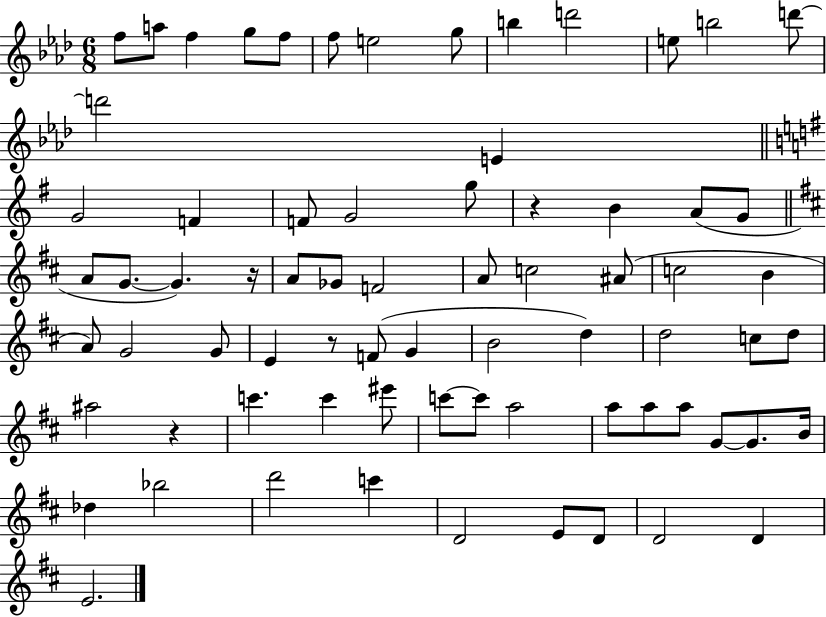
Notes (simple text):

F5/e A5/e F5/q G5/e F5/e F5/e E5/h G5/e B5/q D6/h E5/e B5/h D6/e D6/h E4/q G4/h F4/q F4/e G4/h G5/e R/q B4/q A4/e G4/e A4/e G4/e. G4/q. R/s A4/e Gb4/e F4/h A4/e C5/h A#4/e C5/h B4/q A4/e G4/h G4/e E4/q R/e F4/e G4/q B4/h D5/q D5/h C5/e D5/e A#5/h R/q C6/q. C6/q E#6/e C6/e C6/e A5/h A5/e A5/e A5/e G4/e G4/e. B4/s Db5/q Bb5/h D6/h C6/q D4/h E4/e D4/e D4/h D4/q E4/h.